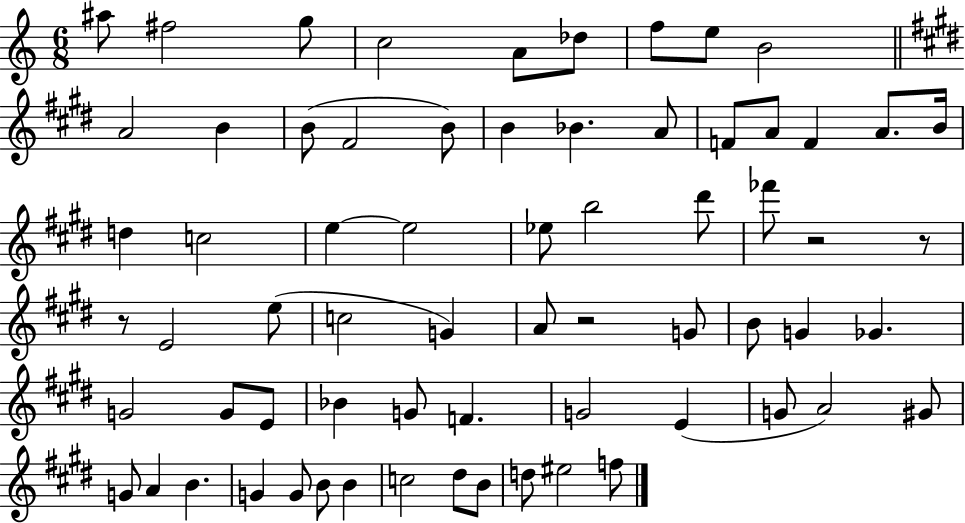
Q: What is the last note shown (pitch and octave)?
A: F5